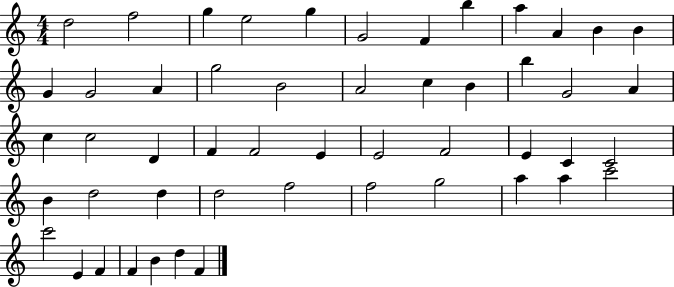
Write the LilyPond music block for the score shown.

{
  \clef treble
  \numericTimeSignature
  \time 4/4
  \key c \major
  d''2 f''2 | g''4 e''2 g''4 | g'2 f'4 b''4 | a''4 a'4 b'4 b'4 | \break g'4 g'2 a'4 | g''2 b'2 | a'2 c''4 b'4 | b''4 g'2 a'4 | \break c''4 c''2 d'4 | f'4 f'2 e'4 | e'2 f'2 | e'4 c'4 c'2 | \break b'4 d''2 d''4 | d''2 f''2 | f''2 g''2 | a''4 a''4 c'''2 | \break c'''2 e'4 f'4 | f'4 b'4 d''4 f'4 | \bar "|."
}